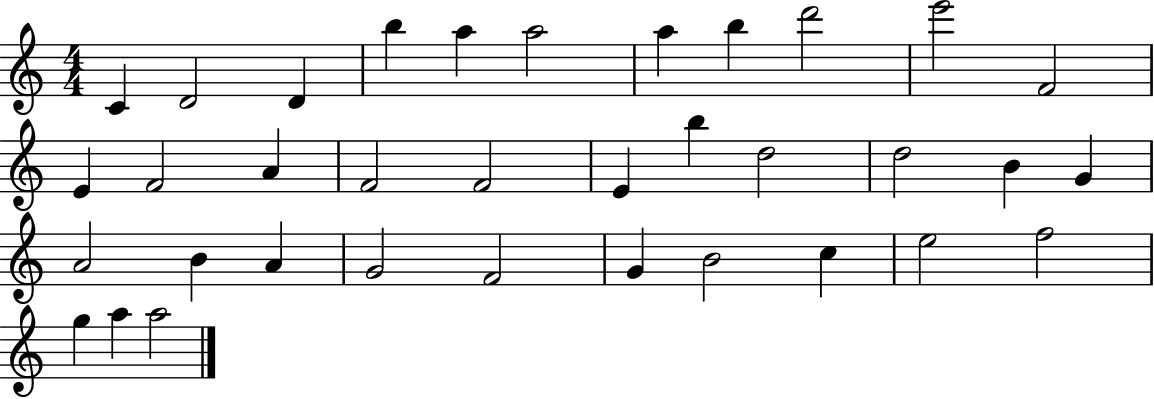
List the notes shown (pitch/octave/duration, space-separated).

C4/q D4/h D4/q B5/q A5/q A5/h A5/q B5/q D6/h E6/h F4/h E4/q F4/h A4/q F4/h F4/h E4/q B5/q D5/h D5/h B4/q G4/q A4/h B4/q A4/q G4/h F4/h G4/q B4/h C5/q E5/h F5/h G5/q A5/q A5/h